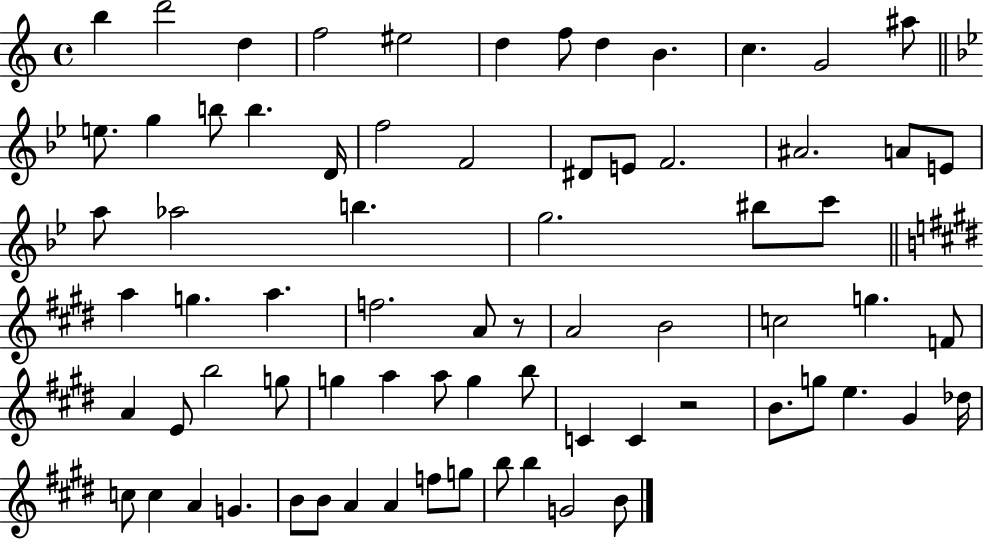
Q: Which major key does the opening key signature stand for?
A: C major